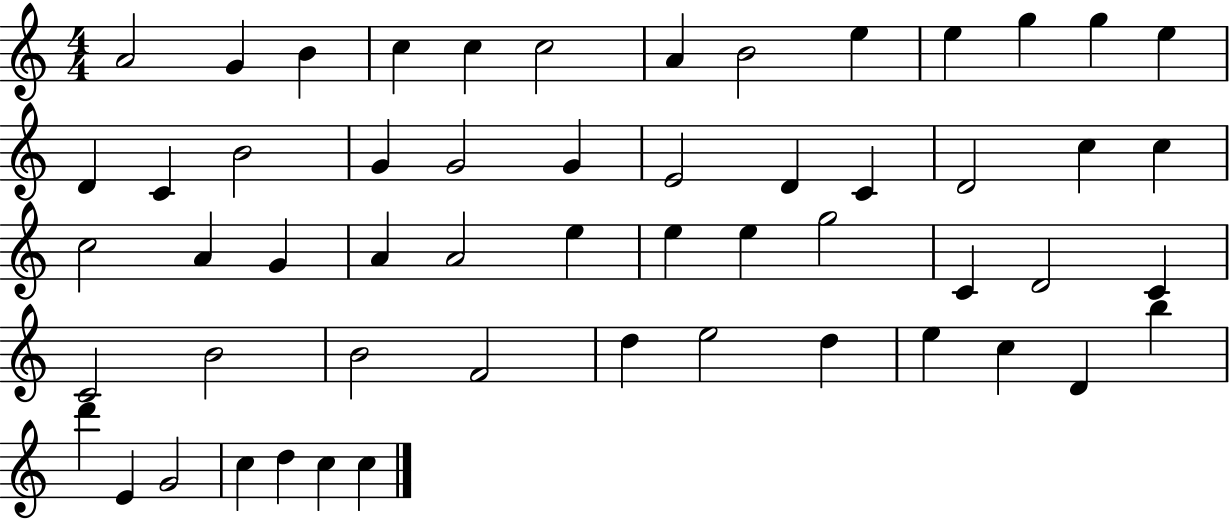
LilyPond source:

{
  \clef treble
  \numericTimeSignature
  \time 4/4
  \key c \major
  a'2 g'4 b'4 | c''4 c''4 c''2 | a'4 b'2 e''4 | e''4 g''4 g''4 e''4 | \break d'4 c'4 b'2 | g'4 g'2 g'4 | e'2 d'4 c'4 | d'2 c''4 c''4 | \break c''2 a'4 g'4 | a'4 a'2 e''4 | e''4 e''4 g''2 | c'4 d'2 c'4 | \break c'2 b'2 | b'2 f'2 | d''4 e''2 d''4 | e''4 c''4 d'4 b''4 | \break d'''4 e'4 g'2 | c''4 d''4 c''4 c''4 | \bar "|."
}